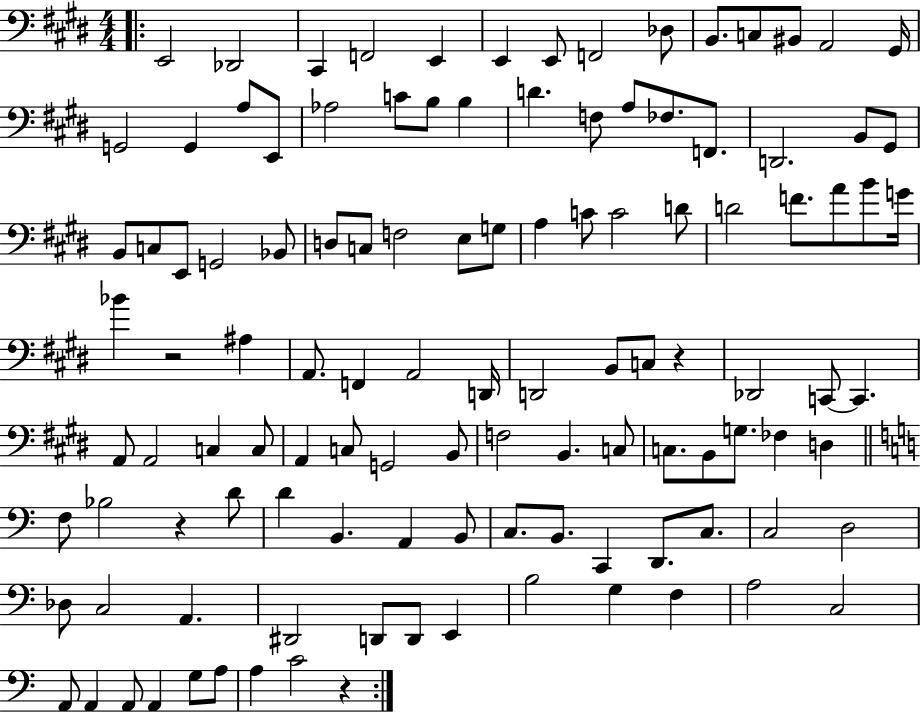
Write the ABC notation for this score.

X:1
T:
M:4/4
L:1/8
K:E clef=bass
|: E,,4 _D,,4 | C,,2 =F,,4 E,,2 | E,,2 E,, =F,,4 _D, | B,,3/2 =C, ^B,, A,,4 G,,/2 |
=G,,4 =G,,2 A, E,, | _A,4 =C B, B,2 | =D3 =F, A, _F,3/2 =F,,3/2 | =D,,6 B,, G,, |
B,, =C, E,, =G,,4 _B,, | =D, =C, =F,4 E, =G, | A,2 =C =C4 =D | =D4 =F3/2 A B =G/2 |
_B2 z4 ^A,2 | A,,3/2 =F,,2 A,,4 =D,,/2 | =D,,4 B,, =C, z2 | _D,,4 =C,,- =C,,3 |
A,, A,,4 =C,2 =C, | A,,2 =C, =G,,4 B,, | =F,4 B,,3 =C, | =C,3/2 B,, =G,3/2 _F,2 =D,2 ||
K:C clef=bass
F, _B,4 z2 D | D2 B,,3 A,,2 B,, | C,3/2 B,,3/2 C,,2 D,,3/2 C,3/2 | C,4 D,4 |
_D, C,4 A,,3 | ^D,,4 =D,, =D,, E,,2 | B,4 G,2 F,2 | A,4 C,4 |
A,, A,,2 A,, A,,2 G, A, | A,2 C4 z2 :|